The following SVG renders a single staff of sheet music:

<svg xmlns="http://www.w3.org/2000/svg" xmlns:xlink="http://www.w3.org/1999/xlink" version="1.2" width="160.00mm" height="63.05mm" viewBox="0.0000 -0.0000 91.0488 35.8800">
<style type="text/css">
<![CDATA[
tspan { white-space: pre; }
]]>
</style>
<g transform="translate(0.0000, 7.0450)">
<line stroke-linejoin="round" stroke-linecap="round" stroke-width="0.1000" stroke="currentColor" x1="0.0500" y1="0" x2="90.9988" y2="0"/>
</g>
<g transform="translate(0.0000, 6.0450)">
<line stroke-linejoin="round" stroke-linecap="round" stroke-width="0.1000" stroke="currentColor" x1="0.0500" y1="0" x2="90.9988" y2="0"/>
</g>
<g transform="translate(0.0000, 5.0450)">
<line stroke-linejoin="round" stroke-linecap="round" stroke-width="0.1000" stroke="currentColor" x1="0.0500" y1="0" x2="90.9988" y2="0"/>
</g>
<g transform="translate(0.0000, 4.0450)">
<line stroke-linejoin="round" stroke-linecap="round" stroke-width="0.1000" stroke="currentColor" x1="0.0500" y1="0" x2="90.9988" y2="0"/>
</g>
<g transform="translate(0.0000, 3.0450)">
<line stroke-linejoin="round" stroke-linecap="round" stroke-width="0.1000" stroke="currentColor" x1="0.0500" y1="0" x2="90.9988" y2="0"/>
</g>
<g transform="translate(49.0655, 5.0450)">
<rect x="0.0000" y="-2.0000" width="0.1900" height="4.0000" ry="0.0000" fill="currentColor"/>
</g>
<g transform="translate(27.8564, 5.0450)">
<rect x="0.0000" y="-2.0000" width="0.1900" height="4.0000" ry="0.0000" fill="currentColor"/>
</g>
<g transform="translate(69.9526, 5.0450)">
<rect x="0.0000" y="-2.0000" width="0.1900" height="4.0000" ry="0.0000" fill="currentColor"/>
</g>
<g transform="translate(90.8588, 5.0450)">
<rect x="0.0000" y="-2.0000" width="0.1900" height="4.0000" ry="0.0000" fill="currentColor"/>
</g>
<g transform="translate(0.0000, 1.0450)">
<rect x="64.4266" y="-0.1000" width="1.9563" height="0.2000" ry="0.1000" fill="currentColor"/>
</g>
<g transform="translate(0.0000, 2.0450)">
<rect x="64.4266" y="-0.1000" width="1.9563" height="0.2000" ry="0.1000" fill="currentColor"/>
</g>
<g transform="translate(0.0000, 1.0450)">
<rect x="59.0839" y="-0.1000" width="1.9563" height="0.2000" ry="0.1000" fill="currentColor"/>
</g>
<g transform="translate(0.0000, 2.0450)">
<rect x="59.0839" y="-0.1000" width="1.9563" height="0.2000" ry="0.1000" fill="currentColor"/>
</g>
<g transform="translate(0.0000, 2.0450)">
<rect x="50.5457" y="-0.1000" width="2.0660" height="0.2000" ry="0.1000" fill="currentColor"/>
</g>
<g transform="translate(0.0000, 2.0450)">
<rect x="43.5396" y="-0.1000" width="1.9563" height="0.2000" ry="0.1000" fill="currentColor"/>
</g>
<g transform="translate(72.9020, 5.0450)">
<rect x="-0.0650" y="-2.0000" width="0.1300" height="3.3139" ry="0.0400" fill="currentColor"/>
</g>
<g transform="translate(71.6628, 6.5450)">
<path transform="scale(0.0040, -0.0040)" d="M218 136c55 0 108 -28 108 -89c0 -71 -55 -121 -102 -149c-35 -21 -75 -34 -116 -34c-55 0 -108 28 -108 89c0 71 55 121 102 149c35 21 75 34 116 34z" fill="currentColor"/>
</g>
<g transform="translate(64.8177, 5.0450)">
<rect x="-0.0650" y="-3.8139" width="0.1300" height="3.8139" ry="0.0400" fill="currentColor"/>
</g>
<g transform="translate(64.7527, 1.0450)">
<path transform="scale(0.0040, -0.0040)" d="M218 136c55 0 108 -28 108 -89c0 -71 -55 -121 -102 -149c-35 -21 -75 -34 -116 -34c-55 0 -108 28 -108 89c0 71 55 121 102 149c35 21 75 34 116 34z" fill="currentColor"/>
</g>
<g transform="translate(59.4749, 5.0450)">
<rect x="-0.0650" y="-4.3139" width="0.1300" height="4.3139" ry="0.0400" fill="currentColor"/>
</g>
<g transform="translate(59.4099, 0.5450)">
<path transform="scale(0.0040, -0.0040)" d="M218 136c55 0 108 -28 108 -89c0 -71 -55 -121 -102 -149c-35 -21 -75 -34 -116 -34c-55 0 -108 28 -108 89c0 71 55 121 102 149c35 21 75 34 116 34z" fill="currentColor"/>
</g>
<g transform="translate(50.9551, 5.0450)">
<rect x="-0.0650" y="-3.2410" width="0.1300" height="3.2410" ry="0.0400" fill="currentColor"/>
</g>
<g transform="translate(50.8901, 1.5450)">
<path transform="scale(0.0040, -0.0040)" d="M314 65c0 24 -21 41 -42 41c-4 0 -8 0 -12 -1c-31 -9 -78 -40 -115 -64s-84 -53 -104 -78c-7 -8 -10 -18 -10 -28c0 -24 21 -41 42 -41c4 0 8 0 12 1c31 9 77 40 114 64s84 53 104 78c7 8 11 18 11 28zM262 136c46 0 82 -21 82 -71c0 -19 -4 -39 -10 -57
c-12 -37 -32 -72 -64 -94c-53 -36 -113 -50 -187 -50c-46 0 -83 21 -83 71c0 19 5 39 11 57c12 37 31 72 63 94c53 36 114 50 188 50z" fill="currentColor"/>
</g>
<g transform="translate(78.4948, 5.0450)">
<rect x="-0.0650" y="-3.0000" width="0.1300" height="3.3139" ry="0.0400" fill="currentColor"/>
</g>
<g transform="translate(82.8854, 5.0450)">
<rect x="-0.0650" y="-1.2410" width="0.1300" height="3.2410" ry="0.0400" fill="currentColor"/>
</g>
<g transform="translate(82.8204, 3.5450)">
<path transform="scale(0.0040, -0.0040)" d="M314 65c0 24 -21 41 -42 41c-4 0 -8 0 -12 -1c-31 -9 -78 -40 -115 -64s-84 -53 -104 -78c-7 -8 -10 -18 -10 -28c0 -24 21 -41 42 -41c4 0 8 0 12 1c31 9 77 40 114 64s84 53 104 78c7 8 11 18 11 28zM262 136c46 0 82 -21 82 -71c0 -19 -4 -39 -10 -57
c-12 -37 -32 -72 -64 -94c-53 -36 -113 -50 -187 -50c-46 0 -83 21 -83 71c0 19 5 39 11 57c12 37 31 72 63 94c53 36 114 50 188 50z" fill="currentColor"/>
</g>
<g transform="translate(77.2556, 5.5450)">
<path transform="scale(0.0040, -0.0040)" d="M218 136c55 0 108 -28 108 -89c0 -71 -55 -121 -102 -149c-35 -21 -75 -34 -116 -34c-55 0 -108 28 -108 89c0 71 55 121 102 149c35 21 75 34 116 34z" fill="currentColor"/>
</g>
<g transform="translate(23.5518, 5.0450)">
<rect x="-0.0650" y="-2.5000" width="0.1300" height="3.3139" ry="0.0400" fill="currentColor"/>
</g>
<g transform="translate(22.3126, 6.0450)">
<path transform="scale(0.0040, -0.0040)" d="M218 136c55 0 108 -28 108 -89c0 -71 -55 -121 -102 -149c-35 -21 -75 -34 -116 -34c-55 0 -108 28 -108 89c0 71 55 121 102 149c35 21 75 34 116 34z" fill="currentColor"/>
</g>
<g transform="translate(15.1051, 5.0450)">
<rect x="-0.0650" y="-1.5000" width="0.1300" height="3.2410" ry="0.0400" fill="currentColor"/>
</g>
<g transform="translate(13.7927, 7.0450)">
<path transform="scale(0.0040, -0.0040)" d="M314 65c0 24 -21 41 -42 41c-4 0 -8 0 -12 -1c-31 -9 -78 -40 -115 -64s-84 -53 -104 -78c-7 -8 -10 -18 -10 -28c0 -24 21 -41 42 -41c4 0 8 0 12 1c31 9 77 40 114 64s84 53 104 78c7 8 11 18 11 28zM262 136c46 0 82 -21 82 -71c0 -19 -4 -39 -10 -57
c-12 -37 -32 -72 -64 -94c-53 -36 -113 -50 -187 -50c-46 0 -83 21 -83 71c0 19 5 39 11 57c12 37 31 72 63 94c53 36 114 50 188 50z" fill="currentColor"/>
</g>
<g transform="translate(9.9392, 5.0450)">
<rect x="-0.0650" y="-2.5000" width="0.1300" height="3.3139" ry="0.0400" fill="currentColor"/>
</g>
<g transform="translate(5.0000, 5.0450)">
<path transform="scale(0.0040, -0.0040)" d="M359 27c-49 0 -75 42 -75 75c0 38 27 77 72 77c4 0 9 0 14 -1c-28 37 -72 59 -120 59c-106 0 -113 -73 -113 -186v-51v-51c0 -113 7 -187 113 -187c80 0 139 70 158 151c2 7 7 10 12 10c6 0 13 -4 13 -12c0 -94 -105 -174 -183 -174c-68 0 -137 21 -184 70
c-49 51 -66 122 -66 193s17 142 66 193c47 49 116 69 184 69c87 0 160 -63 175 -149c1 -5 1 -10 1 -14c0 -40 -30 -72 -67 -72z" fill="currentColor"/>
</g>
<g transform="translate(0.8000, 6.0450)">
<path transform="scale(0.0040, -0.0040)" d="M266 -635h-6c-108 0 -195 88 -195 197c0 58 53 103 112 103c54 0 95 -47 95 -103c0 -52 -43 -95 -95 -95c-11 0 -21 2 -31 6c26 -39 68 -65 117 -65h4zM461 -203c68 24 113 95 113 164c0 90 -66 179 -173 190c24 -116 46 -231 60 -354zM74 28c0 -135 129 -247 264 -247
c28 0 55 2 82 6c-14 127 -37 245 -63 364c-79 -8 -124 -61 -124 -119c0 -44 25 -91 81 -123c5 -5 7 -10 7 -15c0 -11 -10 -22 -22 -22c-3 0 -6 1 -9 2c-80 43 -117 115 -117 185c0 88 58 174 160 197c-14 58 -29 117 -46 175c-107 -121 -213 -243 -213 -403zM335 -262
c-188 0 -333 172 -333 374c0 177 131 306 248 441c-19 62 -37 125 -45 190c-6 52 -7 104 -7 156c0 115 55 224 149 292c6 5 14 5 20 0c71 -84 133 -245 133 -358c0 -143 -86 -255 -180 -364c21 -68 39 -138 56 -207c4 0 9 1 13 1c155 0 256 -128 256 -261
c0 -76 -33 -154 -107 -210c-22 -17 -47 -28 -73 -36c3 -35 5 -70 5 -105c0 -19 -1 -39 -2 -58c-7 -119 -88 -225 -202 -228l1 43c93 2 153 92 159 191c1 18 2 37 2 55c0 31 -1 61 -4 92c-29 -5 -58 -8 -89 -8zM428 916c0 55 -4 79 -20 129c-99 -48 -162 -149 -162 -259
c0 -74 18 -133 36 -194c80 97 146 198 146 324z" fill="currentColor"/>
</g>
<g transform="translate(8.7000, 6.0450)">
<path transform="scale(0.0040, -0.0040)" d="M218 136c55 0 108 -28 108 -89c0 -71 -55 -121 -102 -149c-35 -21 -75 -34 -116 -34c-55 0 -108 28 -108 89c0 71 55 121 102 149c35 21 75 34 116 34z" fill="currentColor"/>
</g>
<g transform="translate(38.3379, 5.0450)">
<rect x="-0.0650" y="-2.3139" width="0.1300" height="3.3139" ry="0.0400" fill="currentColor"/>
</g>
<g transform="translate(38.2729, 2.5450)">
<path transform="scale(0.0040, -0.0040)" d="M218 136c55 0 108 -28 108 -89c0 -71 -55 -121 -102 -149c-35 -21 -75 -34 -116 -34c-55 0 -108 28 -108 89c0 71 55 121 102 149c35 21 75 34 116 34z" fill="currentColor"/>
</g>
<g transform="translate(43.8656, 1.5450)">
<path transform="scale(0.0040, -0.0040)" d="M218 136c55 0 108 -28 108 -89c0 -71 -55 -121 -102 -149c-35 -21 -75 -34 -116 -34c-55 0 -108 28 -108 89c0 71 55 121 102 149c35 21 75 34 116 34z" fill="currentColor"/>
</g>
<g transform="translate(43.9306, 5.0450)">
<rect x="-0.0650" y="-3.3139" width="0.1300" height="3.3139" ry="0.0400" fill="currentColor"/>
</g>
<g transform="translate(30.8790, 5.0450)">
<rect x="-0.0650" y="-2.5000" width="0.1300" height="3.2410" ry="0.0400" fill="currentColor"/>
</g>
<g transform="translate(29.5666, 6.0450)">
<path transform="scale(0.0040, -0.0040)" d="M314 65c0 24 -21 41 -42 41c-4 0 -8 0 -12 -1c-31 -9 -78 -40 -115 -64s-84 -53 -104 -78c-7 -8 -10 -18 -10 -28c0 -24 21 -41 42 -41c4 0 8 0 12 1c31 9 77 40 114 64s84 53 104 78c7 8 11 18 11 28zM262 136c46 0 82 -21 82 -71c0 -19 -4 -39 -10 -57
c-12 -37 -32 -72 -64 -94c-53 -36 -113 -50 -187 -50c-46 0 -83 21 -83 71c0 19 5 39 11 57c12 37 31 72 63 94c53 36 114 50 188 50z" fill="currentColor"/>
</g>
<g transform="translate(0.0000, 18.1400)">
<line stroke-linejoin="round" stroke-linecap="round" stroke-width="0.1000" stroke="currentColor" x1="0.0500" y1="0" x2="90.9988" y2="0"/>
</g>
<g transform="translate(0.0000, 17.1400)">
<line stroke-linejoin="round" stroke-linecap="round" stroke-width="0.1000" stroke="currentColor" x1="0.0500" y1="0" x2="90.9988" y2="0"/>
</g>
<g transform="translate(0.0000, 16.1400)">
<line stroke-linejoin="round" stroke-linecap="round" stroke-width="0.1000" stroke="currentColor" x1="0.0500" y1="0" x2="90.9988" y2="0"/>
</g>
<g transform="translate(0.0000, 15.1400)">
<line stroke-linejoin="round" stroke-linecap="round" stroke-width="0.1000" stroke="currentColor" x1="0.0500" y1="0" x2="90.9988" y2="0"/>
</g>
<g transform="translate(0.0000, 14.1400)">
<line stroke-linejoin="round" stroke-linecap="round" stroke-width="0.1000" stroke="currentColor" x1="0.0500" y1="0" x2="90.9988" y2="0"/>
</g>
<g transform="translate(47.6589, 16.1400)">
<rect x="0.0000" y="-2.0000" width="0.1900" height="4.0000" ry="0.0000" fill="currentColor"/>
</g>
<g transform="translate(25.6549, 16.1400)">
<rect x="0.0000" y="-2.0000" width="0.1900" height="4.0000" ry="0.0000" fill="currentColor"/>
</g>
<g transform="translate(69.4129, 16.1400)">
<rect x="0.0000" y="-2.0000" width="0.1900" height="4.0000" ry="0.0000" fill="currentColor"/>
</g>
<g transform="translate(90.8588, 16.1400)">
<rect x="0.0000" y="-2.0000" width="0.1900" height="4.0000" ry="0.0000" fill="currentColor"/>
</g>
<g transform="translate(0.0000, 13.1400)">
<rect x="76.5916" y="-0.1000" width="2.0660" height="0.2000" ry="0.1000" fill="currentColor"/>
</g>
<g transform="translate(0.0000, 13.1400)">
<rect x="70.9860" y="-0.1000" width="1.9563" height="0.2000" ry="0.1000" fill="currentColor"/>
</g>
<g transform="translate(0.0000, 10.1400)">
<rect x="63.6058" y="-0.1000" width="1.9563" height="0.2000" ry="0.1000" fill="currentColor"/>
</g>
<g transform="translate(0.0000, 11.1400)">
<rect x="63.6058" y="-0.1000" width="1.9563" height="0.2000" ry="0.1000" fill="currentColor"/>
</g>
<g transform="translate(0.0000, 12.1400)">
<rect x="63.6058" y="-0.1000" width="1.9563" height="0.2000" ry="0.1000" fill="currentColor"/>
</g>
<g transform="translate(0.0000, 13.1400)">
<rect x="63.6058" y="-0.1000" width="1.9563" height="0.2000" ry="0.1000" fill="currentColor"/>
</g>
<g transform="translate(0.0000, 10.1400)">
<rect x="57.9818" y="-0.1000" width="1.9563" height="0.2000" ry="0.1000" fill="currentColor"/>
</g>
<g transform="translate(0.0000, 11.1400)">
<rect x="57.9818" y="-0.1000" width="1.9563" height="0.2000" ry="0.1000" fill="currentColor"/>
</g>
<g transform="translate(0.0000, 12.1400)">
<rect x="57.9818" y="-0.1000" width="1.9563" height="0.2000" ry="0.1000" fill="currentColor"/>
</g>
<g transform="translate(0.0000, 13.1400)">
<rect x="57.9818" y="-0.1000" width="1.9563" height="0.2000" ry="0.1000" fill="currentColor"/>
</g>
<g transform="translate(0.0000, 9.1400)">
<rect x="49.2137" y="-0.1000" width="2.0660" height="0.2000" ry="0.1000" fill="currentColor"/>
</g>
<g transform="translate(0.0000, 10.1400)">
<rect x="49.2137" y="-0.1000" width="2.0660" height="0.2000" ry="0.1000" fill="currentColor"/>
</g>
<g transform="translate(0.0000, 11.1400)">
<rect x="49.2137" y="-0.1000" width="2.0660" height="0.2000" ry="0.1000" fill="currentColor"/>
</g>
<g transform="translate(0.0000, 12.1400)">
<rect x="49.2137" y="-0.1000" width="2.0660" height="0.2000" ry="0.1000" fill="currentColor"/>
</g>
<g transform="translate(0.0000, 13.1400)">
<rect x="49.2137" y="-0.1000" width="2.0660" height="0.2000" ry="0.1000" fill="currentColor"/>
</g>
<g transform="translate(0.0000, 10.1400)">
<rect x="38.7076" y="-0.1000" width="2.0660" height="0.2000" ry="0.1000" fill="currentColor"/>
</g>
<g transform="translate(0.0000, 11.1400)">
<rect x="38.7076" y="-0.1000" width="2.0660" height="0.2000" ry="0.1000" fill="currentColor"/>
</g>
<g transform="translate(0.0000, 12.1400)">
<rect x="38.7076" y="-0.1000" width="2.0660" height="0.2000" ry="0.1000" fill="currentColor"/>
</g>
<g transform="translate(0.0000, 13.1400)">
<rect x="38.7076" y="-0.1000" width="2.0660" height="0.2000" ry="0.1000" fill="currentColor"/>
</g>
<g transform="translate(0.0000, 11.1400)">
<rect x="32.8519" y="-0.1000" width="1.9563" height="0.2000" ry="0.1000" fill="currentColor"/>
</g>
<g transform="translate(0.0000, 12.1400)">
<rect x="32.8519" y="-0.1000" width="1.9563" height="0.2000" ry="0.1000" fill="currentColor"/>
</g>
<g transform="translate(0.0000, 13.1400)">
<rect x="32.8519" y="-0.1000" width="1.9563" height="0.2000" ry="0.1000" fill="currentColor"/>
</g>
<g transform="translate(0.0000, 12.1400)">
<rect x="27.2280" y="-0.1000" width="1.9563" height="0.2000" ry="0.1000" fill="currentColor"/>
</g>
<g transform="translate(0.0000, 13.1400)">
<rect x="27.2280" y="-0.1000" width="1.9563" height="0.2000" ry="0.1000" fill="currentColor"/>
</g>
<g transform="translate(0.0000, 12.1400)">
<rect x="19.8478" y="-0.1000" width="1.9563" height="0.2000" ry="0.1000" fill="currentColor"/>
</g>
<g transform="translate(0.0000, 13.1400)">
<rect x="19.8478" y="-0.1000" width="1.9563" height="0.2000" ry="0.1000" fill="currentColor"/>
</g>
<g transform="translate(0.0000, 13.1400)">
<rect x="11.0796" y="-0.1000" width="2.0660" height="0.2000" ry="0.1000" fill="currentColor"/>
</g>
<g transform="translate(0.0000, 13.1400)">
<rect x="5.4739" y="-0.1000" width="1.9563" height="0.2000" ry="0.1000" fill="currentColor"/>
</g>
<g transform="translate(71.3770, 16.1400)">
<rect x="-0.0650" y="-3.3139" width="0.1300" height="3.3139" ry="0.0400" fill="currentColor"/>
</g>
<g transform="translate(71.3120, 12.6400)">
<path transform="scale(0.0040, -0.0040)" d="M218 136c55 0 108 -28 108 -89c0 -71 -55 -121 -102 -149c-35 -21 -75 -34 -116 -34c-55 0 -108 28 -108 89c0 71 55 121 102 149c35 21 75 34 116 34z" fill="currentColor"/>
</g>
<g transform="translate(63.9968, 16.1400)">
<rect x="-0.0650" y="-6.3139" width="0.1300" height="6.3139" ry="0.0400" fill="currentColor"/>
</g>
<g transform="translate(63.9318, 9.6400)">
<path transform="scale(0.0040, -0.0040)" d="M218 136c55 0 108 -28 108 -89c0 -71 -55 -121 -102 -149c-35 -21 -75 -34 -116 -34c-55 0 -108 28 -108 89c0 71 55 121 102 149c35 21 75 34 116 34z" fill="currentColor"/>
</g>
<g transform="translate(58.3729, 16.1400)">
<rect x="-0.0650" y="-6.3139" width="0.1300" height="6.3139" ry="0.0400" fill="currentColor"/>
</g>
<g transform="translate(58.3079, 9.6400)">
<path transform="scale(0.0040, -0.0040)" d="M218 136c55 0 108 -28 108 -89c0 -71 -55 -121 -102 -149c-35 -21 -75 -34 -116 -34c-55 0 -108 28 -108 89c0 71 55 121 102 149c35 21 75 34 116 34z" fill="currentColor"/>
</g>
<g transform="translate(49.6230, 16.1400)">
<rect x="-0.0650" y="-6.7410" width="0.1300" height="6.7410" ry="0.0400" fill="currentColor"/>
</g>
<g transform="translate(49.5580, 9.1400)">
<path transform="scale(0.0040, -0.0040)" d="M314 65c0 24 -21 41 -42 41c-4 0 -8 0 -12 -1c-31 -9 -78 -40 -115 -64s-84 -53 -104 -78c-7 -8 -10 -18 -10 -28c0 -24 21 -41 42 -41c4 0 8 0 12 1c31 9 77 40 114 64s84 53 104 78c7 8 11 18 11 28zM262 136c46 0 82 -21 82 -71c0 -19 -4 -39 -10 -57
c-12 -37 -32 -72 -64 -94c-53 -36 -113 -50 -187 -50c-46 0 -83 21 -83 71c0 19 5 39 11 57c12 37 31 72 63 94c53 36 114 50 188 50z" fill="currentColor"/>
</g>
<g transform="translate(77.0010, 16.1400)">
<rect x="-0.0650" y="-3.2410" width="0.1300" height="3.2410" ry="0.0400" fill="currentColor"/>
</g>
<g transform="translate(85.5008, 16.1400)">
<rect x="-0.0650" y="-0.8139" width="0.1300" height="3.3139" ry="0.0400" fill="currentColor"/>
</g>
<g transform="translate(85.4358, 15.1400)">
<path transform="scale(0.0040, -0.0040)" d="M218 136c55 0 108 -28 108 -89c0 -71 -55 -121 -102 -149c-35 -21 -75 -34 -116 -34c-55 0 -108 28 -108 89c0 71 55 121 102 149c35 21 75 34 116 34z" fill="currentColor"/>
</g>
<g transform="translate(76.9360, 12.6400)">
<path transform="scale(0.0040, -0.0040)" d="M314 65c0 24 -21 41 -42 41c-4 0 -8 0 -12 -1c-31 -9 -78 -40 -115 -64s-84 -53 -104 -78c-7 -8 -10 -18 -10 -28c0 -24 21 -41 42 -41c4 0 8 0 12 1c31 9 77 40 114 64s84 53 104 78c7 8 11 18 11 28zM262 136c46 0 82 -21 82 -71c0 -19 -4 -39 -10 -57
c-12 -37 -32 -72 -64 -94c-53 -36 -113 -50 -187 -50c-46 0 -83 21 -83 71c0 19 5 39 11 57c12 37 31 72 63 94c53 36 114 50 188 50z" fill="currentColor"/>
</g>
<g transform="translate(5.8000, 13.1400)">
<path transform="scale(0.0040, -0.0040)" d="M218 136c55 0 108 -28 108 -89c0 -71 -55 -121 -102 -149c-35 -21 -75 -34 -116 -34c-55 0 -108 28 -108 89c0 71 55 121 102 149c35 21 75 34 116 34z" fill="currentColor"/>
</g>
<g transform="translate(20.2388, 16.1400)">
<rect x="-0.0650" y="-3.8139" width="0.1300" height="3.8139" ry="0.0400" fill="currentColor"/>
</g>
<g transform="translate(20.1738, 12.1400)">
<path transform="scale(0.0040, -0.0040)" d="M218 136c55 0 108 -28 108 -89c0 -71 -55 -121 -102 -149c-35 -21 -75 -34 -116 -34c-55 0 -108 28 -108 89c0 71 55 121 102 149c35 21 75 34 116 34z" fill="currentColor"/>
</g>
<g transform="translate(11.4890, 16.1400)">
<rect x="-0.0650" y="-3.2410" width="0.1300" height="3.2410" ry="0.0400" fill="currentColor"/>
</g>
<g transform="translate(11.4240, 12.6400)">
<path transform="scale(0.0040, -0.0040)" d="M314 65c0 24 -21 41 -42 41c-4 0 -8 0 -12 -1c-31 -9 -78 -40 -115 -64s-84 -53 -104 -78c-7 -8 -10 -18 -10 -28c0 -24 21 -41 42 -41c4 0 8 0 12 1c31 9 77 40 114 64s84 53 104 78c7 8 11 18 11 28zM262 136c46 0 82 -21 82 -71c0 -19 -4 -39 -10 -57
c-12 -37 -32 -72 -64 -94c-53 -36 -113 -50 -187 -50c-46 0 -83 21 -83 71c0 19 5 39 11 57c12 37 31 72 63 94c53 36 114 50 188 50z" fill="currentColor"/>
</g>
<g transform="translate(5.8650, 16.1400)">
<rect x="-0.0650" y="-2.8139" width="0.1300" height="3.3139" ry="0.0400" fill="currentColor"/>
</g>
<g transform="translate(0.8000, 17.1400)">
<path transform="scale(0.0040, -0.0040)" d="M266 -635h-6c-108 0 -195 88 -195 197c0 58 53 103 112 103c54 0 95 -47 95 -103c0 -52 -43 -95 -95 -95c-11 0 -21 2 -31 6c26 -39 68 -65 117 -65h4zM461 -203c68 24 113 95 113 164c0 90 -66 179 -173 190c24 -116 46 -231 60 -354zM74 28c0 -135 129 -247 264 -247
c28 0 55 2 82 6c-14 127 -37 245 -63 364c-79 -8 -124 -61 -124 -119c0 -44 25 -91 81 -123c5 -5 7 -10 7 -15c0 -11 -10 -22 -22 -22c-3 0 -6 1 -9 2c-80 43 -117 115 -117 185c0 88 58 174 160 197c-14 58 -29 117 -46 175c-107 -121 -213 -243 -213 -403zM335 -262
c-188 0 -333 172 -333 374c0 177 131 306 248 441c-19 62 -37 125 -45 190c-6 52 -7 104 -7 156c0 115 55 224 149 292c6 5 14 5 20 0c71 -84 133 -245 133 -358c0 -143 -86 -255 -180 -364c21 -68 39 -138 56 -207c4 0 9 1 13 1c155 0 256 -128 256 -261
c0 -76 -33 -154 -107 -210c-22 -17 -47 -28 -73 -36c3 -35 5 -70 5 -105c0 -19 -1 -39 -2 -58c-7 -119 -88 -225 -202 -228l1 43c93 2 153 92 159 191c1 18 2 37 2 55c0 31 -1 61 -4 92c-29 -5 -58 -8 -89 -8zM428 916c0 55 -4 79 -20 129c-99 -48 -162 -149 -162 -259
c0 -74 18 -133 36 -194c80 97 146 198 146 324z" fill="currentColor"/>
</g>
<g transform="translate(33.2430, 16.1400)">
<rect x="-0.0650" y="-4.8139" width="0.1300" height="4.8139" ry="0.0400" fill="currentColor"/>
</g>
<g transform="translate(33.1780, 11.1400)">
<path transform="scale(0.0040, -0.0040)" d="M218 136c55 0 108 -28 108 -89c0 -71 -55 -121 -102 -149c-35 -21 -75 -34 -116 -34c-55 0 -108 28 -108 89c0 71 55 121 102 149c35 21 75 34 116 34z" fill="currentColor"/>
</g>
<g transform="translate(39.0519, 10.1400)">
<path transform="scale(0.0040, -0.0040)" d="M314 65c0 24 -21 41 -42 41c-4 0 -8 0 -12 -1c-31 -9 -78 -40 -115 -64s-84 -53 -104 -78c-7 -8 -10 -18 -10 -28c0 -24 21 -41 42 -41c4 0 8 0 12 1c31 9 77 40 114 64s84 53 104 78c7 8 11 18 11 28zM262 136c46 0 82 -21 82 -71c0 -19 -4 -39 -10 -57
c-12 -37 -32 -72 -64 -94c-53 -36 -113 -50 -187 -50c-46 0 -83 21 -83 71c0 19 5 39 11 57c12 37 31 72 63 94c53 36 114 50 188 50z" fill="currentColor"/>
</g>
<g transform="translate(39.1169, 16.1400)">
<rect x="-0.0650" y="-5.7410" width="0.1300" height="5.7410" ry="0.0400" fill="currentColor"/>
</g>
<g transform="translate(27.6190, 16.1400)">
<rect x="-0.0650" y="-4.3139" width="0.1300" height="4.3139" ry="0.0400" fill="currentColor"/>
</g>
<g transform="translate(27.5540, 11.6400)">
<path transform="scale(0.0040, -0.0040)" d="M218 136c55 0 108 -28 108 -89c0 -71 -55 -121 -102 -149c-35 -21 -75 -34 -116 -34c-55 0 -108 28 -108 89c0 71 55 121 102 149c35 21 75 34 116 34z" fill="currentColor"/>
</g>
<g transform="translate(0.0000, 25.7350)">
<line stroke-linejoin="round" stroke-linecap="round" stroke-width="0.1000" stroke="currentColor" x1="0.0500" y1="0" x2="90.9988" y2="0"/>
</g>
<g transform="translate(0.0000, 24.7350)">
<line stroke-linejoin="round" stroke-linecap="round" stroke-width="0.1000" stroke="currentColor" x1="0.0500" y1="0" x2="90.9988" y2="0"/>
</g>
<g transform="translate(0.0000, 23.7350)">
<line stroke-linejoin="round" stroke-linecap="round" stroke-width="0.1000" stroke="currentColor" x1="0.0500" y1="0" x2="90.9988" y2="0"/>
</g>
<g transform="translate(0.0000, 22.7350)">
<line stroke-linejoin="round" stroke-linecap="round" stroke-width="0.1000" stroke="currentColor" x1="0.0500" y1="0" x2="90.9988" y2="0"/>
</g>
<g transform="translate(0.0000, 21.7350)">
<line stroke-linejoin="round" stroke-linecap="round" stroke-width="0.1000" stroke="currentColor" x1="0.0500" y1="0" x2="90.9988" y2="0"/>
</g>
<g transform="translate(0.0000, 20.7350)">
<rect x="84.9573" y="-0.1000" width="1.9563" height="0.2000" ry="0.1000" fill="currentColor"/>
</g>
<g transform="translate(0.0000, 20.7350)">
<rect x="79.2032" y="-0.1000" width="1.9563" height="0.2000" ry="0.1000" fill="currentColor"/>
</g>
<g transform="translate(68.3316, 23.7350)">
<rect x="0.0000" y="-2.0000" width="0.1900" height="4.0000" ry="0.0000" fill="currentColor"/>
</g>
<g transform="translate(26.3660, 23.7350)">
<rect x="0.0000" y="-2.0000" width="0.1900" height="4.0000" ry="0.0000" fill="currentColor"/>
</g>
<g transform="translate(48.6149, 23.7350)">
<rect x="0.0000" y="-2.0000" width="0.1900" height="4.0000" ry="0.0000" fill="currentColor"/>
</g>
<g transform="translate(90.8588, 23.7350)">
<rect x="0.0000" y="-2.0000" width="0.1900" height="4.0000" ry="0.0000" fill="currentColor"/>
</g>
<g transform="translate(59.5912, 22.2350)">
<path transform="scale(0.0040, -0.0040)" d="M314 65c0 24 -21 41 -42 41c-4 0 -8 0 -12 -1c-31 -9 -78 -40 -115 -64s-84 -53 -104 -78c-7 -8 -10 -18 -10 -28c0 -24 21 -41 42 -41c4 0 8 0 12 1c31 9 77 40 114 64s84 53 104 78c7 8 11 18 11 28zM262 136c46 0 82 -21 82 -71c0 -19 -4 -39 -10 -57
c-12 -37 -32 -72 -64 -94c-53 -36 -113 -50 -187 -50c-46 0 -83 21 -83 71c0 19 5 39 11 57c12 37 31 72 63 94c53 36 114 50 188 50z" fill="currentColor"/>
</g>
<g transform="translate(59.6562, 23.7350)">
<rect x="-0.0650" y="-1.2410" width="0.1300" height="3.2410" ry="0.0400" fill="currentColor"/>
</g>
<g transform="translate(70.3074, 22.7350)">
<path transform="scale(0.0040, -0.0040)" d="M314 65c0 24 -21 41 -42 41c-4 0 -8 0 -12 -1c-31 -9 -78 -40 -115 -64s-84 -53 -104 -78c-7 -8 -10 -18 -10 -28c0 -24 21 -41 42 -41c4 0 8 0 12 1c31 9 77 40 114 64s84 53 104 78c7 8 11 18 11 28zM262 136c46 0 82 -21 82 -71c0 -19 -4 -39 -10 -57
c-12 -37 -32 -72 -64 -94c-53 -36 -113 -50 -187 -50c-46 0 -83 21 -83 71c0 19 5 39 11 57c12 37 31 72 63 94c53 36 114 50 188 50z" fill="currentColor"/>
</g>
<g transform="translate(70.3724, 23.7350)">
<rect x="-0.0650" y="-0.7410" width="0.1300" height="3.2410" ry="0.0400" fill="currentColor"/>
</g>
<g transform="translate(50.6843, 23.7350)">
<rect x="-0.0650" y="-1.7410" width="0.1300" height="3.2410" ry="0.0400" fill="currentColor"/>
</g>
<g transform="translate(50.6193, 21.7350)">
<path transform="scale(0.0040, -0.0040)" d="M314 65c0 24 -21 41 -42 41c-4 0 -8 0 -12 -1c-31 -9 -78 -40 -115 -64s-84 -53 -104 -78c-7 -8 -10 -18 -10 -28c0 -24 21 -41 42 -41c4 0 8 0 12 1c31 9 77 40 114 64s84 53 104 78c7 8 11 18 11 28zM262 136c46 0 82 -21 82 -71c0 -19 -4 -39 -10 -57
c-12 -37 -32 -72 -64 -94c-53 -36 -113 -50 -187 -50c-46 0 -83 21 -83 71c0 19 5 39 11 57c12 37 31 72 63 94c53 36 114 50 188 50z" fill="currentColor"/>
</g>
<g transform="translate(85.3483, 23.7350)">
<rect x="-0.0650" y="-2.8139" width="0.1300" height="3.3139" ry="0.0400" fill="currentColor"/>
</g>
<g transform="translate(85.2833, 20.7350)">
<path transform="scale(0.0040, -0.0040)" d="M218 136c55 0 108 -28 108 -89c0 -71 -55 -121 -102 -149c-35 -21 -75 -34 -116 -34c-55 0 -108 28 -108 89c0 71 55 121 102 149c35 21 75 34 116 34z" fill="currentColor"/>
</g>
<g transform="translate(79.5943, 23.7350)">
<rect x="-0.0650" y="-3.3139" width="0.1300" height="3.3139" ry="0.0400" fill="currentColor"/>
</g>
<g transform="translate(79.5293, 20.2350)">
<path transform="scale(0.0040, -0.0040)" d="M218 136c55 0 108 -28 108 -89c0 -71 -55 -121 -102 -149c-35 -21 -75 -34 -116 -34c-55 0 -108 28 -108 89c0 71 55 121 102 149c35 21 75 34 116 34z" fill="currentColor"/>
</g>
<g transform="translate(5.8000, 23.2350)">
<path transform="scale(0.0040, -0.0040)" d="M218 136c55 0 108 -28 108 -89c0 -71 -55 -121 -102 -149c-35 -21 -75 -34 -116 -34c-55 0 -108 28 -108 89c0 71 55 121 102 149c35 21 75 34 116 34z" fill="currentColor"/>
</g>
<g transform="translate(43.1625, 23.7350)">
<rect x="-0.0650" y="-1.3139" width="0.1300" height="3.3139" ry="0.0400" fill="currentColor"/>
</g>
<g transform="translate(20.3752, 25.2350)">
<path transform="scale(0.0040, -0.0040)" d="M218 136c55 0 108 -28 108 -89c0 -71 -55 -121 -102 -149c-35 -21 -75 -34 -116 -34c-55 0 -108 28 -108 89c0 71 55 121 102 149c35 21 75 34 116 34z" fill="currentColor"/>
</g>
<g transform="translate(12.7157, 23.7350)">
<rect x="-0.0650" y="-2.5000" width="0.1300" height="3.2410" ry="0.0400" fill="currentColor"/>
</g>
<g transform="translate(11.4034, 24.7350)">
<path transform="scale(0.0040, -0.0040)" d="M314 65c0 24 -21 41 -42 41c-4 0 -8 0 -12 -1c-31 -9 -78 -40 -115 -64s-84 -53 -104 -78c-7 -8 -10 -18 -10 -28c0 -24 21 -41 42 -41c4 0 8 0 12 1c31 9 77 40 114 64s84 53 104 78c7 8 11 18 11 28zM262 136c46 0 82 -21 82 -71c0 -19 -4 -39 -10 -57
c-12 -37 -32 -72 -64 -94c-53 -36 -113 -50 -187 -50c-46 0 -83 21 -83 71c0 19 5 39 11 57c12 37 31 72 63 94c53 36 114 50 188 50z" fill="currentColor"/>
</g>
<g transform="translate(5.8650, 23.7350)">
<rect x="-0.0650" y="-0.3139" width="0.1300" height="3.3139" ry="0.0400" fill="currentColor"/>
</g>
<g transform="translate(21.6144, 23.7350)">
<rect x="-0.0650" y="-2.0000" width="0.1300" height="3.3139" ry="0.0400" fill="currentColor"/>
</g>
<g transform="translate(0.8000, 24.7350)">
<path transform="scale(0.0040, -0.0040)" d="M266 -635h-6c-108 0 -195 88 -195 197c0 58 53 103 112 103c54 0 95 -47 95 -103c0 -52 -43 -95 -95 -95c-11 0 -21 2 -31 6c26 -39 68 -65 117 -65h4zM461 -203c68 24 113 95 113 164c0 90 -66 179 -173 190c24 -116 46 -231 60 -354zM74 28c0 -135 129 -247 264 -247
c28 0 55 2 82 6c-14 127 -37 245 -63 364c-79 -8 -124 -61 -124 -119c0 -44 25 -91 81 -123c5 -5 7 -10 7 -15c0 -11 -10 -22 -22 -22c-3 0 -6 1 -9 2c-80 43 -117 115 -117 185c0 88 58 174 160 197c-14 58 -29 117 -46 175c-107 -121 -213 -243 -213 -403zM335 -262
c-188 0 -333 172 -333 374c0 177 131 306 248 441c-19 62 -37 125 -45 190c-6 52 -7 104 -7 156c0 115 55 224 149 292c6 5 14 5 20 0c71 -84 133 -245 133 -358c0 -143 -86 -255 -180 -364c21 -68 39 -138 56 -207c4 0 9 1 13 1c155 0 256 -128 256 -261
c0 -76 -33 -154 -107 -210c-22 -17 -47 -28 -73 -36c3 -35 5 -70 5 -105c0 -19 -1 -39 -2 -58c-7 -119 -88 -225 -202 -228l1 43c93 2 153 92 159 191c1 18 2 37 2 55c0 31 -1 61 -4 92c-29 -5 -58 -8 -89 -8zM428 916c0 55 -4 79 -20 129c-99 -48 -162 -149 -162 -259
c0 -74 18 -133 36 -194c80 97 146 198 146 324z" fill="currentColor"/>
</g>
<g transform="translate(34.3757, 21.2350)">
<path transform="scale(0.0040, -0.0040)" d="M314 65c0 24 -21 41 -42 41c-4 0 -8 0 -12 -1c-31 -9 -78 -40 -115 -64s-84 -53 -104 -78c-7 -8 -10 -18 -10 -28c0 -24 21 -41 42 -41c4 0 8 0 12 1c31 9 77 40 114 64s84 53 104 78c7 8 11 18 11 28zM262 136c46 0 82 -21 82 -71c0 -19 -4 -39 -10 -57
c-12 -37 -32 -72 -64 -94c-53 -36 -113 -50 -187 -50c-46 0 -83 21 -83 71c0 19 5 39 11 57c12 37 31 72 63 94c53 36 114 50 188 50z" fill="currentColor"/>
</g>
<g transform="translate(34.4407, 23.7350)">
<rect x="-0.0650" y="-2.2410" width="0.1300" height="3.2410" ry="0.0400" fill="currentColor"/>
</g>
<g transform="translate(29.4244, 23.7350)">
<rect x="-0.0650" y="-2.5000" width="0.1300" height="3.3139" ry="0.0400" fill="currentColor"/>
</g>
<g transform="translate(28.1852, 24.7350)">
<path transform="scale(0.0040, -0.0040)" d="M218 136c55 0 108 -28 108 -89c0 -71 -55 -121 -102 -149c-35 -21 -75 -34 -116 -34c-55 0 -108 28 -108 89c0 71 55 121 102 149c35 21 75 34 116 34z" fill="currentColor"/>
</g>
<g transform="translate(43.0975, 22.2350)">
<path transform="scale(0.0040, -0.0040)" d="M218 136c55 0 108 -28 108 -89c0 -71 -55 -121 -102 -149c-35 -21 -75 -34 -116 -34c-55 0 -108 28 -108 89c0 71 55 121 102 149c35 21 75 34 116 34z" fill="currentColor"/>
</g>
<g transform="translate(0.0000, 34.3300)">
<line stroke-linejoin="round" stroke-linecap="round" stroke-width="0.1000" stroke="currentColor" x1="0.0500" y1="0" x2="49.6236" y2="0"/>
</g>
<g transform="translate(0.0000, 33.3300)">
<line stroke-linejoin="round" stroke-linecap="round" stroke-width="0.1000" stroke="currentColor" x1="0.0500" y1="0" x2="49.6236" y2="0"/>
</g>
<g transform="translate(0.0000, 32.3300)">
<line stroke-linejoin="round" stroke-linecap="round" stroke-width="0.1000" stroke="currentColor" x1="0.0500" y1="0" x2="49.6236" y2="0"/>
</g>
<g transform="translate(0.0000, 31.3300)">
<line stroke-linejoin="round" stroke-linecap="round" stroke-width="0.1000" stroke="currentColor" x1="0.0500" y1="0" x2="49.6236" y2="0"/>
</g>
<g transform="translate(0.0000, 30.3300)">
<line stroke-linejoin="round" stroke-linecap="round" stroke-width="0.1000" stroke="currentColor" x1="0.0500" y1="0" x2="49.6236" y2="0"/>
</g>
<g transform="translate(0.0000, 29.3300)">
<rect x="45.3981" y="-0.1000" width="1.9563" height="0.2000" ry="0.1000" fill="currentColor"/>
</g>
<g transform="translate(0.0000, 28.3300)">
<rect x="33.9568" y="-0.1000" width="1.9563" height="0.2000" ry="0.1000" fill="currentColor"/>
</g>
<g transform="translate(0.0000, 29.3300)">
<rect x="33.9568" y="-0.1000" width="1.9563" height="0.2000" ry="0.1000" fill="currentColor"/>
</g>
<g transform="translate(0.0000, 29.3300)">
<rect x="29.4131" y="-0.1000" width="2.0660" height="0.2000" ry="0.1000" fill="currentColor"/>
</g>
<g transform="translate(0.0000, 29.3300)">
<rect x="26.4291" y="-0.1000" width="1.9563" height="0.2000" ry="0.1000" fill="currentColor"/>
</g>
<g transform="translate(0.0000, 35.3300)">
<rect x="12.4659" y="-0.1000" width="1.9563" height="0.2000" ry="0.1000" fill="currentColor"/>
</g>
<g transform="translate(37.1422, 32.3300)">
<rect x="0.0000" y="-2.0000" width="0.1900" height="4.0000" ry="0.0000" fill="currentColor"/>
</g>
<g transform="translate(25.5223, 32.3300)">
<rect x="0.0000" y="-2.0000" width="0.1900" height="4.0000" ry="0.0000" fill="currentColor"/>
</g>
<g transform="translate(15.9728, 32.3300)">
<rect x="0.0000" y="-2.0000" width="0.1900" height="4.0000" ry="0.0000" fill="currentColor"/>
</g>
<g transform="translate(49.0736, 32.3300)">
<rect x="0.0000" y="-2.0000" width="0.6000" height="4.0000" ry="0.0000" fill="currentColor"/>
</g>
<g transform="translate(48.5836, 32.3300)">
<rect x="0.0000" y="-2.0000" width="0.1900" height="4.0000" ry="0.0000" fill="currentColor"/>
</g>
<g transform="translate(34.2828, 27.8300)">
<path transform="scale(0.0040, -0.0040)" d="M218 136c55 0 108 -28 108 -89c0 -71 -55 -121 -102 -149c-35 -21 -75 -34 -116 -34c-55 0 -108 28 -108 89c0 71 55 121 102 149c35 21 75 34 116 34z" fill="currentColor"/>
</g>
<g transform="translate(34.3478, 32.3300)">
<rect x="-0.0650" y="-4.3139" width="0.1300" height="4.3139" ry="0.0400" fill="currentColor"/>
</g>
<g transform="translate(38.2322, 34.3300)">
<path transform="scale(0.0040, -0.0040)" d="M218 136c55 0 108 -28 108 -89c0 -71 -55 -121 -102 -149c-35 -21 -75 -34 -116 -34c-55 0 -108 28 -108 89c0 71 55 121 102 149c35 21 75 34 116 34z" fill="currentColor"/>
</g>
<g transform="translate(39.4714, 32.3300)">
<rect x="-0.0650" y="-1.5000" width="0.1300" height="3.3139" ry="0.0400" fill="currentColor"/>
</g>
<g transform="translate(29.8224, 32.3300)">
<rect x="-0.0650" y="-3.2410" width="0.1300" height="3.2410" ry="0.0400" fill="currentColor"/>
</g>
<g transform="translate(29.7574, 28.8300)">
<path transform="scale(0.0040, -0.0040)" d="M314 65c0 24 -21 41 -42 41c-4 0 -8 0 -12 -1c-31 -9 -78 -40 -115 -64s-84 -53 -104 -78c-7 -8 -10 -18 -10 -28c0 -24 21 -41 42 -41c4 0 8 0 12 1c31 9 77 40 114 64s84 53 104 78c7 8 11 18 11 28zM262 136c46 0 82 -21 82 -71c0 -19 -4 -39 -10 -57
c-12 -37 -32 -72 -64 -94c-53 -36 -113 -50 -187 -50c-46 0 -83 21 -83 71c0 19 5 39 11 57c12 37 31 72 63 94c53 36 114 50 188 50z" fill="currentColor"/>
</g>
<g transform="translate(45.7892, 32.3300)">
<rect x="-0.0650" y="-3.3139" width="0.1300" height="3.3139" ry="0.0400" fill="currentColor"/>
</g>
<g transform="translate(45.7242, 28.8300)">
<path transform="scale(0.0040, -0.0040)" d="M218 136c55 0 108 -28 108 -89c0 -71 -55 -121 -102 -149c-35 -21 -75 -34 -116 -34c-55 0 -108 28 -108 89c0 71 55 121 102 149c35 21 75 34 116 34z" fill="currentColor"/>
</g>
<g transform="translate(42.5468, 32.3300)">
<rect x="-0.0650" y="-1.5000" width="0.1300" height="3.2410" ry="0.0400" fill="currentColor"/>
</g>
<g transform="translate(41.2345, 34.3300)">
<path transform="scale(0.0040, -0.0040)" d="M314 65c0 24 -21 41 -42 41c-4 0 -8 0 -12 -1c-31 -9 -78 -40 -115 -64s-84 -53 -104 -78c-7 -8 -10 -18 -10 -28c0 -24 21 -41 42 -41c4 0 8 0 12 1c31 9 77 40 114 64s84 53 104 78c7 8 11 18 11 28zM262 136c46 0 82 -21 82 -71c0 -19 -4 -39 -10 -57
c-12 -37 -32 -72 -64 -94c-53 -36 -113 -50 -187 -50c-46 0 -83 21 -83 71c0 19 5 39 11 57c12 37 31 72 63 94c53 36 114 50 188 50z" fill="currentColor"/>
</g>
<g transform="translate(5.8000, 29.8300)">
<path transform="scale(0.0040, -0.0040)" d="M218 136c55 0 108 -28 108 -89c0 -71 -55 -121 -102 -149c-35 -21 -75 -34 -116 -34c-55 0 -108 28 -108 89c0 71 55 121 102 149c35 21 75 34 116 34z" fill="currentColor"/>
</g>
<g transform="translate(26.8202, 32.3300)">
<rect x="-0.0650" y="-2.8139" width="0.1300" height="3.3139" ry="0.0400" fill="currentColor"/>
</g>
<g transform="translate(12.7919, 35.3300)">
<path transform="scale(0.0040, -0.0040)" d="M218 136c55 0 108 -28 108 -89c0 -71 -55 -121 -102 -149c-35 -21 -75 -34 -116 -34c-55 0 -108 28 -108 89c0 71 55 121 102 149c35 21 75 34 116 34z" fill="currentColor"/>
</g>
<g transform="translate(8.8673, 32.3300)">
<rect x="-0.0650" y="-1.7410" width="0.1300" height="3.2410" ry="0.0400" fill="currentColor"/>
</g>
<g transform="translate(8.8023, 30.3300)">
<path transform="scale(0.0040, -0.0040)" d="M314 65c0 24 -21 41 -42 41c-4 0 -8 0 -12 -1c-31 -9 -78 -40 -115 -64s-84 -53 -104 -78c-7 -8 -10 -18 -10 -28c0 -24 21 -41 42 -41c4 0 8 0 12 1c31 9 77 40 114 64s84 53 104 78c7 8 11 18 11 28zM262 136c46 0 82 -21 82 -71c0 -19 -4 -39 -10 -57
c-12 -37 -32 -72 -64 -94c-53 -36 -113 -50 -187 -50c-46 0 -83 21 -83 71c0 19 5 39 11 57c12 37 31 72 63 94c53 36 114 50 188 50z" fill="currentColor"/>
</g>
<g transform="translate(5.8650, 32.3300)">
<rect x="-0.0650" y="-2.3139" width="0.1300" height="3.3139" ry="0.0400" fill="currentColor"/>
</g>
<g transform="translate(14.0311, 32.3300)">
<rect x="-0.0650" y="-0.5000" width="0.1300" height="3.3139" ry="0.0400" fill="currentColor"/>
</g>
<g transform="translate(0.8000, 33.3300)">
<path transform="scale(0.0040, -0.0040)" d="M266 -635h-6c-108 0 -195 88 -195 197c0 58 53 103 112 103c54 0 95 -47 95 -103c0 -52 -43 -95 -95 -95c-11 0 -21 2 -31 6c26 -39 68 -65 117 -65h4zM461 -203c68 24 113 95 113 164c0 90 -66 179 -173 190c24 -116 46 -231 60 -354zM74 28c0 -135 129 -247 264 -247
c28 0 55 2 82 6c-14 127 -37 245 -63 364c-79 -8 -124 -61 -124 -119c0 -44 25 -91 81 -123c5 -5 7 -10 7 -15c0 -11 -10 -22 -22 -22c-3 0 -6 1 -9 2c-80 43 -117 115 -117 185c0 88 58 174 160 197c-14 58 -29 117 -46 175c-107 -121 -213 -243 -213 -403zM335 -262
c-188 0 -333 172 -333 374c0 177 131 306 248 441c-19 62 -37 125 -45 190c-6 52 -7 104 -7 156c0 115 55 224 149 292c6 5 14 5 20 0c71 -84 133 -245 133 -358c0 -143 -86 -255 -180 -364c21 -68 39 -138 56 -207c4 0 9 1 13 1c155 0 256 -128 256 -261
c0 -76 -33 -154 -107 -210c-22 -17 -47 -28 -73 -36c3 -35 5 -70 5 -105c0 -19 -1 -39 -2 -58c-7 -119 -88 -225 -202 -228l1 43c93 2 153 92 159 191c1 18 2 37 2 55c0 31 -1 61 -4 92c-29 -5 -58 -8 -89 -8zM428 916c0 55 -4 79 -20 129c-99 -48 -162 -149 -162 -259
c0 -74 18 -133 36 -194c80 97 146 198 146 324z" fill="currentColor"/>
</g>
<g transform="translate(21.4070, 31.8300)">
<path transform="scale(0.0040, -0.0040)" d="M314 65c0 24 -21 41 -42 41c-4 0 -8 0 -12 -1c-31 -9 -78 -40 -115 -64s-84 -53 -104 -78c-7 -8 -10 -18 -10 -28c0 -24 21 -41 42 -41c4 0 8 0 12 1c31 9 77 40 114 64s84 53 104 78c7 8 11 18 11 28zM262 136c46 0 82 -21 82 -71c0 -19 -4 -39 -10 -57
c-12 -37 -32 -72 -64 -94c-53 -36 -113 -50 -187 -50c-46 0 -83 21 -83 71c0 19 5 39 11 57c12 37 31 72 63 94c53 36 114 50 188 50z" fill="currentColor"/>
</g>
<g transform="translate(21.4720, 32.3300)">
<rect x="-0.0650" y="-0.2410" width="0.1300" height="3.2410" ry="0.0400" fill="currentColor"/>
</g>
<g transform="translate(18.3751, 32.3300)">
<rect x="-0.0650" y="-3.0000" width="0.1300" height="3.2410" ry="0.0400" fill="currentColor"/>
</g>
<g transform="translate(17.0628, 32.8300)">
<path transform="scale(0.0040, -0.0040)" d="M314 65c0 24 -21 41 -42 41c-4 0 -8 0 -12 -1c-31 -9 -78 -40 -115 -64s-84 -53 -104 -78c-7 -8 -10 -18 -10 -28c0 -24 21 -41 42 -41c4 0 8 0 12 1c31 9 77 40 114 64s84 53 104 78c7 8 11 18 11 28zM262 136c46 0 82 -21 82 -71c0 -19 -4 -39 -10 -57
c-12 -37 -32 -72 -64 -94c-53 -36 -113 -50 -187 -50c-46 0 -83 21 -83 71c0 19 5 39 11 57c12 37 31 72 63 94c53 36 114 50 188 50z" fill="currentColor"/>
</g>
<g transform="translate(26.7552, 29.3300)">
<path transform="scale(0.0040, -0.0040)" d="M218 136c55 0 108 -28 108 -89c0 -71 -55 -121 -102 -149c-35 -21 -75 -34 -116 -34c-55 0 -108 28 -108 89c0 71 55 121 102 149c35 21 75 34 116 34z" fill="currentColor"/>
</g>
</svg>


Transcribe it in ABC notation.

X:1
T:
M:C
L:1/8
K:C
G2 E4 G2 | G4 g2 b2 | b4 d'2 c'2 | F2 A2 e4 |
a2 b4 c'2 | d'2 e'2 g'4 | b'4 a'2 a'2 | b2 b4 d2 |
c2 G4 F2 | G2 g4 e2 | f4 e4 | d4 b2 a2 |
g2 f4 C2 | A4 c4 | a2 b4 d'2 | E2 E4 b2 |]